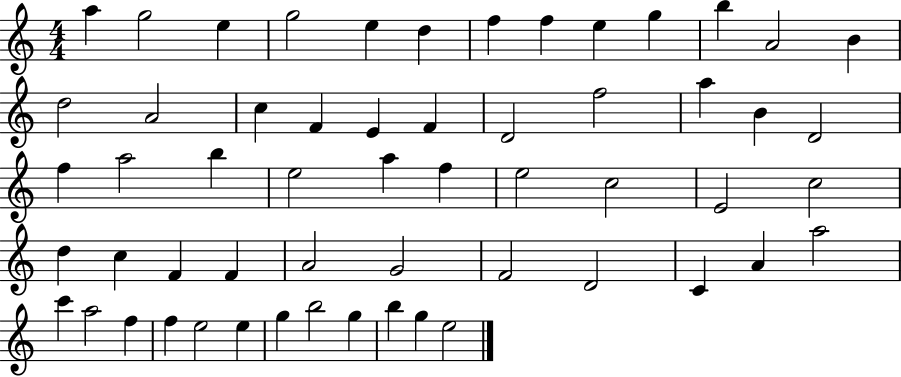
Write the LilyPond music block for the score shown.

{
  \clef treble
  \numericTimeSignature
  \time 4/4
  \key c \major
  a''4 g''2 e''4 | g''2 e''4 d''4 | f''4 f''4 e''4 g''4 | b''4 a'2 b'4 | \break d''2 a'2 | c''4 f'4 e'4 f'4 | d'2 f''2 | a''4 b'4 d'2 | \break f''4 a''2 b''4 | e''2 a''4 f''4 | e''2 c''2 | e'2 c''2 | \break d''4 c''4 f'4 f'4 | a'2 g'2 | f'2 d'2 | c'4 a'4 a''2 | \break c'''4 a''2 f''4 | f''4 e''2 e''4 | g''4 b''2 g''4 | b''4 g''4 e''2 | \break \bar "|."
}